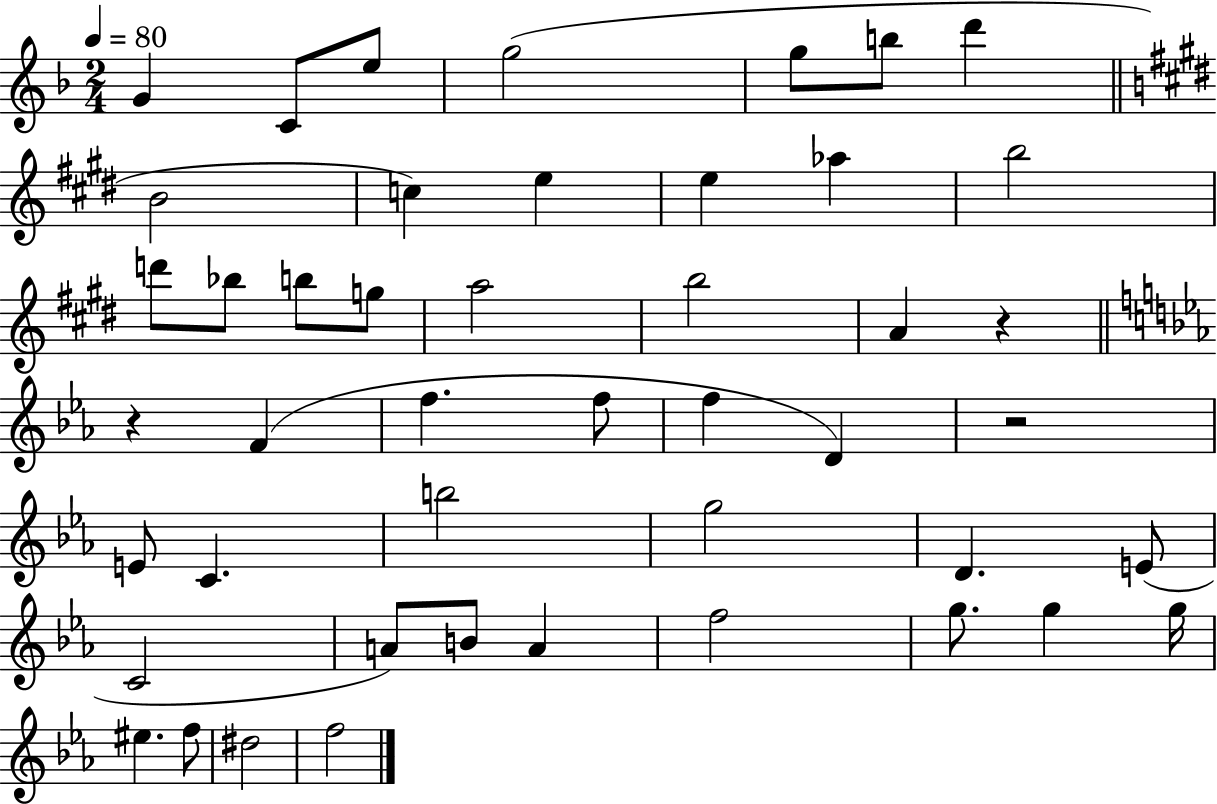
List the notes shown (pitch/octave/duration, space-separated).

G4/q C4/e E5/e G5/h G5/e B5/e D6/q B4/h C5/q E5/q E5/q Ab5/q B5/h D6/e Bb5/e B5/e G5/e A5/h B5/h A4/q R/q R/q F4/q F5/q. F5/e F5/q D4/q R/h E4/e C4/q. B5/h G5/h D4/q. E4/e C4/h A4/e B4/e A4/q F5/h G5/e. G5/q G5/s E#5/q. F5/e D#5/h F5/h